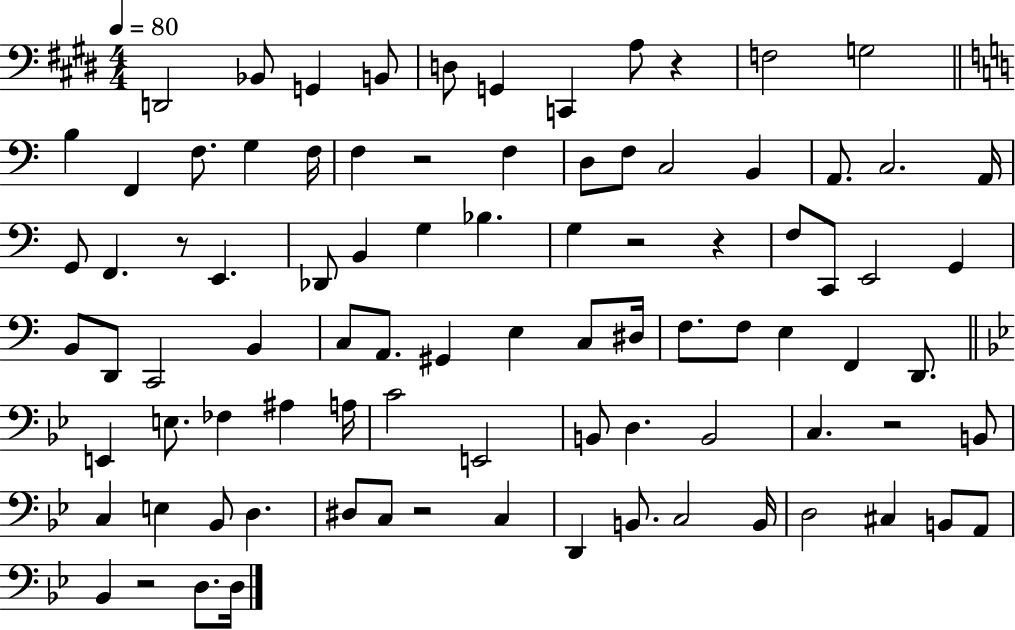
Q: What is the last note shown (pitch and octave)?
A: D3